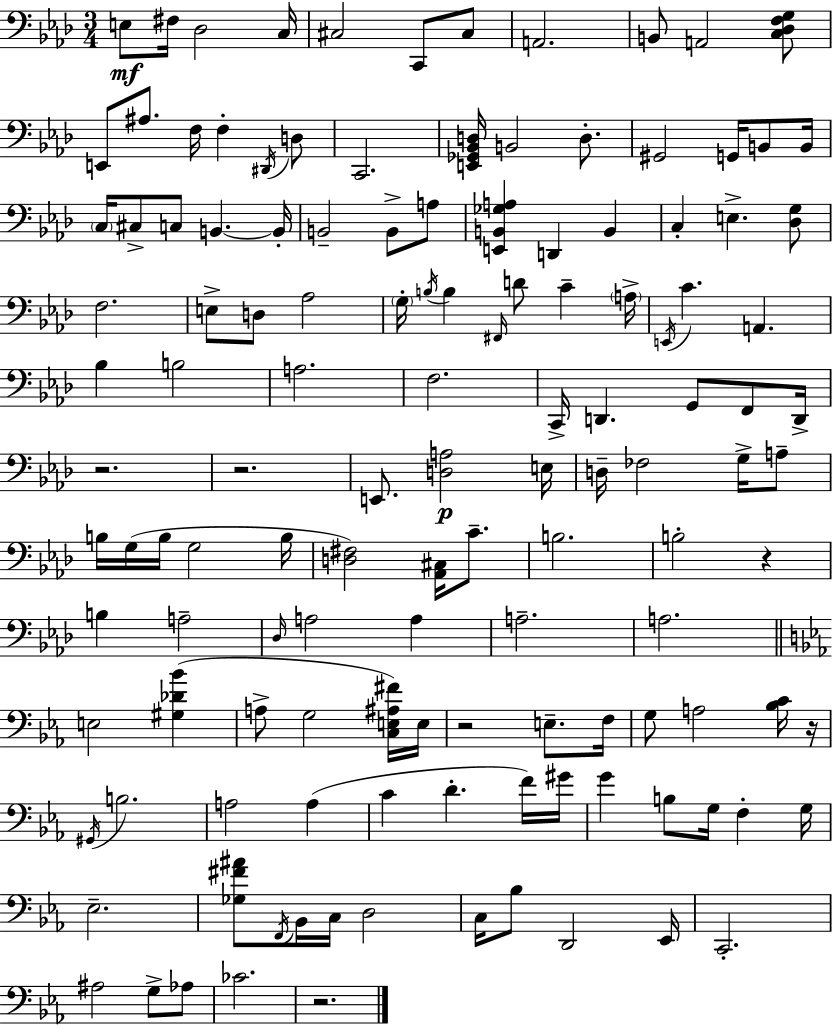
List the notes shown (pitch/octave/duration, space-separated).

E3/e F#3/s Db3/h C3/s C#3/h C2/e C#3/e A2/h. B2/e A2/h [C3,Db3,F3,G3]/e E2/e A#3/e. F3/s F3/q {D#2/s} D3/e C2/h. [E2,Gb2,Bb2,D3]/s B2/h D3/e. G#2/h G2/s B2/e B2/s C3/s C#3/e C3/e B2/q. B2/s B2/h B2/e A3/e [E2,B2,Gb3,A3]/q D2/q B2/q C3/q E3/q. [Db3,G3]/e F3/h. E3/e D3/e Ab3/h G3/s {B3/s} B3/q {F#2/s} D4/e C4/q A3/s {E2/s} C4/q. A2/q. Bb3/q B3/h A3/h. F3/h. C2/s D2/q. G2/e F2/e D2/s R/h. R/h. E2/e. [D3,A3]/h E3/s D3/s Fb3/h G3/s A3/e B3/s G3/s B3/s G3/h B3/s [D3,F#3]/h [Ab2,C#3]/s C4/e. B3/h. B3/h R/q B3/q A3/h {Db3/s} A3/h A3/q A3/h. A3/h. E3/h [G#3,Db4,Bb4]/q A3/e G3/h [C3,E3,A#3,F#4]/s E3/s R/h E3/e. F3/s G3/e A3/h [Bb3,C4]/s R/s {G#2/s} B3/h. A3/h A3/q C4/q D4/q. F4/s G#4/s G4/q B3/e G3/s F3/q G3/s Eb3/h. [Gb3,F#4,A#4]/e {F2/s} Bb2/s C3/s D3/h C3/s Bb3/e D2/h Eb2/s C2/h. A#3/h G3/e Ab3/e Cb4/h. R/h.